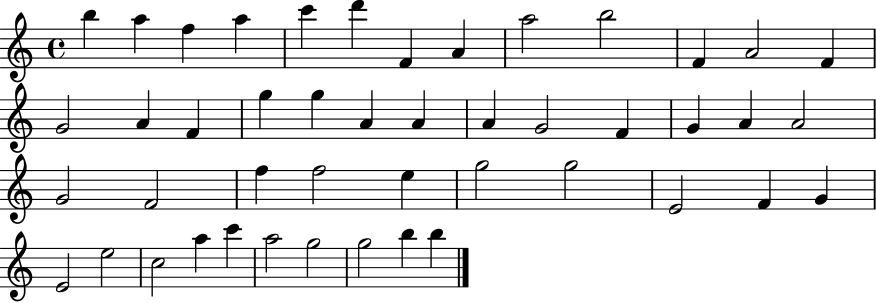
B5/q A5/q F5/q A5/q C6/q D6/q F4/q A4/q A5/h B5/h F4/q A4/h F4/q G4/h A4/q F4/q G5/q G5/q A4/q A4/q A4/q G4/h F4/q G4/q A4/q A4/h G4/h F4/h F5/q F5/h E5/q G5/h G5/h E4/h F4/q G4/q E4/h E5/h C5/h A5/q C6/q A5/h G5/h G5/h B5/q B5/q